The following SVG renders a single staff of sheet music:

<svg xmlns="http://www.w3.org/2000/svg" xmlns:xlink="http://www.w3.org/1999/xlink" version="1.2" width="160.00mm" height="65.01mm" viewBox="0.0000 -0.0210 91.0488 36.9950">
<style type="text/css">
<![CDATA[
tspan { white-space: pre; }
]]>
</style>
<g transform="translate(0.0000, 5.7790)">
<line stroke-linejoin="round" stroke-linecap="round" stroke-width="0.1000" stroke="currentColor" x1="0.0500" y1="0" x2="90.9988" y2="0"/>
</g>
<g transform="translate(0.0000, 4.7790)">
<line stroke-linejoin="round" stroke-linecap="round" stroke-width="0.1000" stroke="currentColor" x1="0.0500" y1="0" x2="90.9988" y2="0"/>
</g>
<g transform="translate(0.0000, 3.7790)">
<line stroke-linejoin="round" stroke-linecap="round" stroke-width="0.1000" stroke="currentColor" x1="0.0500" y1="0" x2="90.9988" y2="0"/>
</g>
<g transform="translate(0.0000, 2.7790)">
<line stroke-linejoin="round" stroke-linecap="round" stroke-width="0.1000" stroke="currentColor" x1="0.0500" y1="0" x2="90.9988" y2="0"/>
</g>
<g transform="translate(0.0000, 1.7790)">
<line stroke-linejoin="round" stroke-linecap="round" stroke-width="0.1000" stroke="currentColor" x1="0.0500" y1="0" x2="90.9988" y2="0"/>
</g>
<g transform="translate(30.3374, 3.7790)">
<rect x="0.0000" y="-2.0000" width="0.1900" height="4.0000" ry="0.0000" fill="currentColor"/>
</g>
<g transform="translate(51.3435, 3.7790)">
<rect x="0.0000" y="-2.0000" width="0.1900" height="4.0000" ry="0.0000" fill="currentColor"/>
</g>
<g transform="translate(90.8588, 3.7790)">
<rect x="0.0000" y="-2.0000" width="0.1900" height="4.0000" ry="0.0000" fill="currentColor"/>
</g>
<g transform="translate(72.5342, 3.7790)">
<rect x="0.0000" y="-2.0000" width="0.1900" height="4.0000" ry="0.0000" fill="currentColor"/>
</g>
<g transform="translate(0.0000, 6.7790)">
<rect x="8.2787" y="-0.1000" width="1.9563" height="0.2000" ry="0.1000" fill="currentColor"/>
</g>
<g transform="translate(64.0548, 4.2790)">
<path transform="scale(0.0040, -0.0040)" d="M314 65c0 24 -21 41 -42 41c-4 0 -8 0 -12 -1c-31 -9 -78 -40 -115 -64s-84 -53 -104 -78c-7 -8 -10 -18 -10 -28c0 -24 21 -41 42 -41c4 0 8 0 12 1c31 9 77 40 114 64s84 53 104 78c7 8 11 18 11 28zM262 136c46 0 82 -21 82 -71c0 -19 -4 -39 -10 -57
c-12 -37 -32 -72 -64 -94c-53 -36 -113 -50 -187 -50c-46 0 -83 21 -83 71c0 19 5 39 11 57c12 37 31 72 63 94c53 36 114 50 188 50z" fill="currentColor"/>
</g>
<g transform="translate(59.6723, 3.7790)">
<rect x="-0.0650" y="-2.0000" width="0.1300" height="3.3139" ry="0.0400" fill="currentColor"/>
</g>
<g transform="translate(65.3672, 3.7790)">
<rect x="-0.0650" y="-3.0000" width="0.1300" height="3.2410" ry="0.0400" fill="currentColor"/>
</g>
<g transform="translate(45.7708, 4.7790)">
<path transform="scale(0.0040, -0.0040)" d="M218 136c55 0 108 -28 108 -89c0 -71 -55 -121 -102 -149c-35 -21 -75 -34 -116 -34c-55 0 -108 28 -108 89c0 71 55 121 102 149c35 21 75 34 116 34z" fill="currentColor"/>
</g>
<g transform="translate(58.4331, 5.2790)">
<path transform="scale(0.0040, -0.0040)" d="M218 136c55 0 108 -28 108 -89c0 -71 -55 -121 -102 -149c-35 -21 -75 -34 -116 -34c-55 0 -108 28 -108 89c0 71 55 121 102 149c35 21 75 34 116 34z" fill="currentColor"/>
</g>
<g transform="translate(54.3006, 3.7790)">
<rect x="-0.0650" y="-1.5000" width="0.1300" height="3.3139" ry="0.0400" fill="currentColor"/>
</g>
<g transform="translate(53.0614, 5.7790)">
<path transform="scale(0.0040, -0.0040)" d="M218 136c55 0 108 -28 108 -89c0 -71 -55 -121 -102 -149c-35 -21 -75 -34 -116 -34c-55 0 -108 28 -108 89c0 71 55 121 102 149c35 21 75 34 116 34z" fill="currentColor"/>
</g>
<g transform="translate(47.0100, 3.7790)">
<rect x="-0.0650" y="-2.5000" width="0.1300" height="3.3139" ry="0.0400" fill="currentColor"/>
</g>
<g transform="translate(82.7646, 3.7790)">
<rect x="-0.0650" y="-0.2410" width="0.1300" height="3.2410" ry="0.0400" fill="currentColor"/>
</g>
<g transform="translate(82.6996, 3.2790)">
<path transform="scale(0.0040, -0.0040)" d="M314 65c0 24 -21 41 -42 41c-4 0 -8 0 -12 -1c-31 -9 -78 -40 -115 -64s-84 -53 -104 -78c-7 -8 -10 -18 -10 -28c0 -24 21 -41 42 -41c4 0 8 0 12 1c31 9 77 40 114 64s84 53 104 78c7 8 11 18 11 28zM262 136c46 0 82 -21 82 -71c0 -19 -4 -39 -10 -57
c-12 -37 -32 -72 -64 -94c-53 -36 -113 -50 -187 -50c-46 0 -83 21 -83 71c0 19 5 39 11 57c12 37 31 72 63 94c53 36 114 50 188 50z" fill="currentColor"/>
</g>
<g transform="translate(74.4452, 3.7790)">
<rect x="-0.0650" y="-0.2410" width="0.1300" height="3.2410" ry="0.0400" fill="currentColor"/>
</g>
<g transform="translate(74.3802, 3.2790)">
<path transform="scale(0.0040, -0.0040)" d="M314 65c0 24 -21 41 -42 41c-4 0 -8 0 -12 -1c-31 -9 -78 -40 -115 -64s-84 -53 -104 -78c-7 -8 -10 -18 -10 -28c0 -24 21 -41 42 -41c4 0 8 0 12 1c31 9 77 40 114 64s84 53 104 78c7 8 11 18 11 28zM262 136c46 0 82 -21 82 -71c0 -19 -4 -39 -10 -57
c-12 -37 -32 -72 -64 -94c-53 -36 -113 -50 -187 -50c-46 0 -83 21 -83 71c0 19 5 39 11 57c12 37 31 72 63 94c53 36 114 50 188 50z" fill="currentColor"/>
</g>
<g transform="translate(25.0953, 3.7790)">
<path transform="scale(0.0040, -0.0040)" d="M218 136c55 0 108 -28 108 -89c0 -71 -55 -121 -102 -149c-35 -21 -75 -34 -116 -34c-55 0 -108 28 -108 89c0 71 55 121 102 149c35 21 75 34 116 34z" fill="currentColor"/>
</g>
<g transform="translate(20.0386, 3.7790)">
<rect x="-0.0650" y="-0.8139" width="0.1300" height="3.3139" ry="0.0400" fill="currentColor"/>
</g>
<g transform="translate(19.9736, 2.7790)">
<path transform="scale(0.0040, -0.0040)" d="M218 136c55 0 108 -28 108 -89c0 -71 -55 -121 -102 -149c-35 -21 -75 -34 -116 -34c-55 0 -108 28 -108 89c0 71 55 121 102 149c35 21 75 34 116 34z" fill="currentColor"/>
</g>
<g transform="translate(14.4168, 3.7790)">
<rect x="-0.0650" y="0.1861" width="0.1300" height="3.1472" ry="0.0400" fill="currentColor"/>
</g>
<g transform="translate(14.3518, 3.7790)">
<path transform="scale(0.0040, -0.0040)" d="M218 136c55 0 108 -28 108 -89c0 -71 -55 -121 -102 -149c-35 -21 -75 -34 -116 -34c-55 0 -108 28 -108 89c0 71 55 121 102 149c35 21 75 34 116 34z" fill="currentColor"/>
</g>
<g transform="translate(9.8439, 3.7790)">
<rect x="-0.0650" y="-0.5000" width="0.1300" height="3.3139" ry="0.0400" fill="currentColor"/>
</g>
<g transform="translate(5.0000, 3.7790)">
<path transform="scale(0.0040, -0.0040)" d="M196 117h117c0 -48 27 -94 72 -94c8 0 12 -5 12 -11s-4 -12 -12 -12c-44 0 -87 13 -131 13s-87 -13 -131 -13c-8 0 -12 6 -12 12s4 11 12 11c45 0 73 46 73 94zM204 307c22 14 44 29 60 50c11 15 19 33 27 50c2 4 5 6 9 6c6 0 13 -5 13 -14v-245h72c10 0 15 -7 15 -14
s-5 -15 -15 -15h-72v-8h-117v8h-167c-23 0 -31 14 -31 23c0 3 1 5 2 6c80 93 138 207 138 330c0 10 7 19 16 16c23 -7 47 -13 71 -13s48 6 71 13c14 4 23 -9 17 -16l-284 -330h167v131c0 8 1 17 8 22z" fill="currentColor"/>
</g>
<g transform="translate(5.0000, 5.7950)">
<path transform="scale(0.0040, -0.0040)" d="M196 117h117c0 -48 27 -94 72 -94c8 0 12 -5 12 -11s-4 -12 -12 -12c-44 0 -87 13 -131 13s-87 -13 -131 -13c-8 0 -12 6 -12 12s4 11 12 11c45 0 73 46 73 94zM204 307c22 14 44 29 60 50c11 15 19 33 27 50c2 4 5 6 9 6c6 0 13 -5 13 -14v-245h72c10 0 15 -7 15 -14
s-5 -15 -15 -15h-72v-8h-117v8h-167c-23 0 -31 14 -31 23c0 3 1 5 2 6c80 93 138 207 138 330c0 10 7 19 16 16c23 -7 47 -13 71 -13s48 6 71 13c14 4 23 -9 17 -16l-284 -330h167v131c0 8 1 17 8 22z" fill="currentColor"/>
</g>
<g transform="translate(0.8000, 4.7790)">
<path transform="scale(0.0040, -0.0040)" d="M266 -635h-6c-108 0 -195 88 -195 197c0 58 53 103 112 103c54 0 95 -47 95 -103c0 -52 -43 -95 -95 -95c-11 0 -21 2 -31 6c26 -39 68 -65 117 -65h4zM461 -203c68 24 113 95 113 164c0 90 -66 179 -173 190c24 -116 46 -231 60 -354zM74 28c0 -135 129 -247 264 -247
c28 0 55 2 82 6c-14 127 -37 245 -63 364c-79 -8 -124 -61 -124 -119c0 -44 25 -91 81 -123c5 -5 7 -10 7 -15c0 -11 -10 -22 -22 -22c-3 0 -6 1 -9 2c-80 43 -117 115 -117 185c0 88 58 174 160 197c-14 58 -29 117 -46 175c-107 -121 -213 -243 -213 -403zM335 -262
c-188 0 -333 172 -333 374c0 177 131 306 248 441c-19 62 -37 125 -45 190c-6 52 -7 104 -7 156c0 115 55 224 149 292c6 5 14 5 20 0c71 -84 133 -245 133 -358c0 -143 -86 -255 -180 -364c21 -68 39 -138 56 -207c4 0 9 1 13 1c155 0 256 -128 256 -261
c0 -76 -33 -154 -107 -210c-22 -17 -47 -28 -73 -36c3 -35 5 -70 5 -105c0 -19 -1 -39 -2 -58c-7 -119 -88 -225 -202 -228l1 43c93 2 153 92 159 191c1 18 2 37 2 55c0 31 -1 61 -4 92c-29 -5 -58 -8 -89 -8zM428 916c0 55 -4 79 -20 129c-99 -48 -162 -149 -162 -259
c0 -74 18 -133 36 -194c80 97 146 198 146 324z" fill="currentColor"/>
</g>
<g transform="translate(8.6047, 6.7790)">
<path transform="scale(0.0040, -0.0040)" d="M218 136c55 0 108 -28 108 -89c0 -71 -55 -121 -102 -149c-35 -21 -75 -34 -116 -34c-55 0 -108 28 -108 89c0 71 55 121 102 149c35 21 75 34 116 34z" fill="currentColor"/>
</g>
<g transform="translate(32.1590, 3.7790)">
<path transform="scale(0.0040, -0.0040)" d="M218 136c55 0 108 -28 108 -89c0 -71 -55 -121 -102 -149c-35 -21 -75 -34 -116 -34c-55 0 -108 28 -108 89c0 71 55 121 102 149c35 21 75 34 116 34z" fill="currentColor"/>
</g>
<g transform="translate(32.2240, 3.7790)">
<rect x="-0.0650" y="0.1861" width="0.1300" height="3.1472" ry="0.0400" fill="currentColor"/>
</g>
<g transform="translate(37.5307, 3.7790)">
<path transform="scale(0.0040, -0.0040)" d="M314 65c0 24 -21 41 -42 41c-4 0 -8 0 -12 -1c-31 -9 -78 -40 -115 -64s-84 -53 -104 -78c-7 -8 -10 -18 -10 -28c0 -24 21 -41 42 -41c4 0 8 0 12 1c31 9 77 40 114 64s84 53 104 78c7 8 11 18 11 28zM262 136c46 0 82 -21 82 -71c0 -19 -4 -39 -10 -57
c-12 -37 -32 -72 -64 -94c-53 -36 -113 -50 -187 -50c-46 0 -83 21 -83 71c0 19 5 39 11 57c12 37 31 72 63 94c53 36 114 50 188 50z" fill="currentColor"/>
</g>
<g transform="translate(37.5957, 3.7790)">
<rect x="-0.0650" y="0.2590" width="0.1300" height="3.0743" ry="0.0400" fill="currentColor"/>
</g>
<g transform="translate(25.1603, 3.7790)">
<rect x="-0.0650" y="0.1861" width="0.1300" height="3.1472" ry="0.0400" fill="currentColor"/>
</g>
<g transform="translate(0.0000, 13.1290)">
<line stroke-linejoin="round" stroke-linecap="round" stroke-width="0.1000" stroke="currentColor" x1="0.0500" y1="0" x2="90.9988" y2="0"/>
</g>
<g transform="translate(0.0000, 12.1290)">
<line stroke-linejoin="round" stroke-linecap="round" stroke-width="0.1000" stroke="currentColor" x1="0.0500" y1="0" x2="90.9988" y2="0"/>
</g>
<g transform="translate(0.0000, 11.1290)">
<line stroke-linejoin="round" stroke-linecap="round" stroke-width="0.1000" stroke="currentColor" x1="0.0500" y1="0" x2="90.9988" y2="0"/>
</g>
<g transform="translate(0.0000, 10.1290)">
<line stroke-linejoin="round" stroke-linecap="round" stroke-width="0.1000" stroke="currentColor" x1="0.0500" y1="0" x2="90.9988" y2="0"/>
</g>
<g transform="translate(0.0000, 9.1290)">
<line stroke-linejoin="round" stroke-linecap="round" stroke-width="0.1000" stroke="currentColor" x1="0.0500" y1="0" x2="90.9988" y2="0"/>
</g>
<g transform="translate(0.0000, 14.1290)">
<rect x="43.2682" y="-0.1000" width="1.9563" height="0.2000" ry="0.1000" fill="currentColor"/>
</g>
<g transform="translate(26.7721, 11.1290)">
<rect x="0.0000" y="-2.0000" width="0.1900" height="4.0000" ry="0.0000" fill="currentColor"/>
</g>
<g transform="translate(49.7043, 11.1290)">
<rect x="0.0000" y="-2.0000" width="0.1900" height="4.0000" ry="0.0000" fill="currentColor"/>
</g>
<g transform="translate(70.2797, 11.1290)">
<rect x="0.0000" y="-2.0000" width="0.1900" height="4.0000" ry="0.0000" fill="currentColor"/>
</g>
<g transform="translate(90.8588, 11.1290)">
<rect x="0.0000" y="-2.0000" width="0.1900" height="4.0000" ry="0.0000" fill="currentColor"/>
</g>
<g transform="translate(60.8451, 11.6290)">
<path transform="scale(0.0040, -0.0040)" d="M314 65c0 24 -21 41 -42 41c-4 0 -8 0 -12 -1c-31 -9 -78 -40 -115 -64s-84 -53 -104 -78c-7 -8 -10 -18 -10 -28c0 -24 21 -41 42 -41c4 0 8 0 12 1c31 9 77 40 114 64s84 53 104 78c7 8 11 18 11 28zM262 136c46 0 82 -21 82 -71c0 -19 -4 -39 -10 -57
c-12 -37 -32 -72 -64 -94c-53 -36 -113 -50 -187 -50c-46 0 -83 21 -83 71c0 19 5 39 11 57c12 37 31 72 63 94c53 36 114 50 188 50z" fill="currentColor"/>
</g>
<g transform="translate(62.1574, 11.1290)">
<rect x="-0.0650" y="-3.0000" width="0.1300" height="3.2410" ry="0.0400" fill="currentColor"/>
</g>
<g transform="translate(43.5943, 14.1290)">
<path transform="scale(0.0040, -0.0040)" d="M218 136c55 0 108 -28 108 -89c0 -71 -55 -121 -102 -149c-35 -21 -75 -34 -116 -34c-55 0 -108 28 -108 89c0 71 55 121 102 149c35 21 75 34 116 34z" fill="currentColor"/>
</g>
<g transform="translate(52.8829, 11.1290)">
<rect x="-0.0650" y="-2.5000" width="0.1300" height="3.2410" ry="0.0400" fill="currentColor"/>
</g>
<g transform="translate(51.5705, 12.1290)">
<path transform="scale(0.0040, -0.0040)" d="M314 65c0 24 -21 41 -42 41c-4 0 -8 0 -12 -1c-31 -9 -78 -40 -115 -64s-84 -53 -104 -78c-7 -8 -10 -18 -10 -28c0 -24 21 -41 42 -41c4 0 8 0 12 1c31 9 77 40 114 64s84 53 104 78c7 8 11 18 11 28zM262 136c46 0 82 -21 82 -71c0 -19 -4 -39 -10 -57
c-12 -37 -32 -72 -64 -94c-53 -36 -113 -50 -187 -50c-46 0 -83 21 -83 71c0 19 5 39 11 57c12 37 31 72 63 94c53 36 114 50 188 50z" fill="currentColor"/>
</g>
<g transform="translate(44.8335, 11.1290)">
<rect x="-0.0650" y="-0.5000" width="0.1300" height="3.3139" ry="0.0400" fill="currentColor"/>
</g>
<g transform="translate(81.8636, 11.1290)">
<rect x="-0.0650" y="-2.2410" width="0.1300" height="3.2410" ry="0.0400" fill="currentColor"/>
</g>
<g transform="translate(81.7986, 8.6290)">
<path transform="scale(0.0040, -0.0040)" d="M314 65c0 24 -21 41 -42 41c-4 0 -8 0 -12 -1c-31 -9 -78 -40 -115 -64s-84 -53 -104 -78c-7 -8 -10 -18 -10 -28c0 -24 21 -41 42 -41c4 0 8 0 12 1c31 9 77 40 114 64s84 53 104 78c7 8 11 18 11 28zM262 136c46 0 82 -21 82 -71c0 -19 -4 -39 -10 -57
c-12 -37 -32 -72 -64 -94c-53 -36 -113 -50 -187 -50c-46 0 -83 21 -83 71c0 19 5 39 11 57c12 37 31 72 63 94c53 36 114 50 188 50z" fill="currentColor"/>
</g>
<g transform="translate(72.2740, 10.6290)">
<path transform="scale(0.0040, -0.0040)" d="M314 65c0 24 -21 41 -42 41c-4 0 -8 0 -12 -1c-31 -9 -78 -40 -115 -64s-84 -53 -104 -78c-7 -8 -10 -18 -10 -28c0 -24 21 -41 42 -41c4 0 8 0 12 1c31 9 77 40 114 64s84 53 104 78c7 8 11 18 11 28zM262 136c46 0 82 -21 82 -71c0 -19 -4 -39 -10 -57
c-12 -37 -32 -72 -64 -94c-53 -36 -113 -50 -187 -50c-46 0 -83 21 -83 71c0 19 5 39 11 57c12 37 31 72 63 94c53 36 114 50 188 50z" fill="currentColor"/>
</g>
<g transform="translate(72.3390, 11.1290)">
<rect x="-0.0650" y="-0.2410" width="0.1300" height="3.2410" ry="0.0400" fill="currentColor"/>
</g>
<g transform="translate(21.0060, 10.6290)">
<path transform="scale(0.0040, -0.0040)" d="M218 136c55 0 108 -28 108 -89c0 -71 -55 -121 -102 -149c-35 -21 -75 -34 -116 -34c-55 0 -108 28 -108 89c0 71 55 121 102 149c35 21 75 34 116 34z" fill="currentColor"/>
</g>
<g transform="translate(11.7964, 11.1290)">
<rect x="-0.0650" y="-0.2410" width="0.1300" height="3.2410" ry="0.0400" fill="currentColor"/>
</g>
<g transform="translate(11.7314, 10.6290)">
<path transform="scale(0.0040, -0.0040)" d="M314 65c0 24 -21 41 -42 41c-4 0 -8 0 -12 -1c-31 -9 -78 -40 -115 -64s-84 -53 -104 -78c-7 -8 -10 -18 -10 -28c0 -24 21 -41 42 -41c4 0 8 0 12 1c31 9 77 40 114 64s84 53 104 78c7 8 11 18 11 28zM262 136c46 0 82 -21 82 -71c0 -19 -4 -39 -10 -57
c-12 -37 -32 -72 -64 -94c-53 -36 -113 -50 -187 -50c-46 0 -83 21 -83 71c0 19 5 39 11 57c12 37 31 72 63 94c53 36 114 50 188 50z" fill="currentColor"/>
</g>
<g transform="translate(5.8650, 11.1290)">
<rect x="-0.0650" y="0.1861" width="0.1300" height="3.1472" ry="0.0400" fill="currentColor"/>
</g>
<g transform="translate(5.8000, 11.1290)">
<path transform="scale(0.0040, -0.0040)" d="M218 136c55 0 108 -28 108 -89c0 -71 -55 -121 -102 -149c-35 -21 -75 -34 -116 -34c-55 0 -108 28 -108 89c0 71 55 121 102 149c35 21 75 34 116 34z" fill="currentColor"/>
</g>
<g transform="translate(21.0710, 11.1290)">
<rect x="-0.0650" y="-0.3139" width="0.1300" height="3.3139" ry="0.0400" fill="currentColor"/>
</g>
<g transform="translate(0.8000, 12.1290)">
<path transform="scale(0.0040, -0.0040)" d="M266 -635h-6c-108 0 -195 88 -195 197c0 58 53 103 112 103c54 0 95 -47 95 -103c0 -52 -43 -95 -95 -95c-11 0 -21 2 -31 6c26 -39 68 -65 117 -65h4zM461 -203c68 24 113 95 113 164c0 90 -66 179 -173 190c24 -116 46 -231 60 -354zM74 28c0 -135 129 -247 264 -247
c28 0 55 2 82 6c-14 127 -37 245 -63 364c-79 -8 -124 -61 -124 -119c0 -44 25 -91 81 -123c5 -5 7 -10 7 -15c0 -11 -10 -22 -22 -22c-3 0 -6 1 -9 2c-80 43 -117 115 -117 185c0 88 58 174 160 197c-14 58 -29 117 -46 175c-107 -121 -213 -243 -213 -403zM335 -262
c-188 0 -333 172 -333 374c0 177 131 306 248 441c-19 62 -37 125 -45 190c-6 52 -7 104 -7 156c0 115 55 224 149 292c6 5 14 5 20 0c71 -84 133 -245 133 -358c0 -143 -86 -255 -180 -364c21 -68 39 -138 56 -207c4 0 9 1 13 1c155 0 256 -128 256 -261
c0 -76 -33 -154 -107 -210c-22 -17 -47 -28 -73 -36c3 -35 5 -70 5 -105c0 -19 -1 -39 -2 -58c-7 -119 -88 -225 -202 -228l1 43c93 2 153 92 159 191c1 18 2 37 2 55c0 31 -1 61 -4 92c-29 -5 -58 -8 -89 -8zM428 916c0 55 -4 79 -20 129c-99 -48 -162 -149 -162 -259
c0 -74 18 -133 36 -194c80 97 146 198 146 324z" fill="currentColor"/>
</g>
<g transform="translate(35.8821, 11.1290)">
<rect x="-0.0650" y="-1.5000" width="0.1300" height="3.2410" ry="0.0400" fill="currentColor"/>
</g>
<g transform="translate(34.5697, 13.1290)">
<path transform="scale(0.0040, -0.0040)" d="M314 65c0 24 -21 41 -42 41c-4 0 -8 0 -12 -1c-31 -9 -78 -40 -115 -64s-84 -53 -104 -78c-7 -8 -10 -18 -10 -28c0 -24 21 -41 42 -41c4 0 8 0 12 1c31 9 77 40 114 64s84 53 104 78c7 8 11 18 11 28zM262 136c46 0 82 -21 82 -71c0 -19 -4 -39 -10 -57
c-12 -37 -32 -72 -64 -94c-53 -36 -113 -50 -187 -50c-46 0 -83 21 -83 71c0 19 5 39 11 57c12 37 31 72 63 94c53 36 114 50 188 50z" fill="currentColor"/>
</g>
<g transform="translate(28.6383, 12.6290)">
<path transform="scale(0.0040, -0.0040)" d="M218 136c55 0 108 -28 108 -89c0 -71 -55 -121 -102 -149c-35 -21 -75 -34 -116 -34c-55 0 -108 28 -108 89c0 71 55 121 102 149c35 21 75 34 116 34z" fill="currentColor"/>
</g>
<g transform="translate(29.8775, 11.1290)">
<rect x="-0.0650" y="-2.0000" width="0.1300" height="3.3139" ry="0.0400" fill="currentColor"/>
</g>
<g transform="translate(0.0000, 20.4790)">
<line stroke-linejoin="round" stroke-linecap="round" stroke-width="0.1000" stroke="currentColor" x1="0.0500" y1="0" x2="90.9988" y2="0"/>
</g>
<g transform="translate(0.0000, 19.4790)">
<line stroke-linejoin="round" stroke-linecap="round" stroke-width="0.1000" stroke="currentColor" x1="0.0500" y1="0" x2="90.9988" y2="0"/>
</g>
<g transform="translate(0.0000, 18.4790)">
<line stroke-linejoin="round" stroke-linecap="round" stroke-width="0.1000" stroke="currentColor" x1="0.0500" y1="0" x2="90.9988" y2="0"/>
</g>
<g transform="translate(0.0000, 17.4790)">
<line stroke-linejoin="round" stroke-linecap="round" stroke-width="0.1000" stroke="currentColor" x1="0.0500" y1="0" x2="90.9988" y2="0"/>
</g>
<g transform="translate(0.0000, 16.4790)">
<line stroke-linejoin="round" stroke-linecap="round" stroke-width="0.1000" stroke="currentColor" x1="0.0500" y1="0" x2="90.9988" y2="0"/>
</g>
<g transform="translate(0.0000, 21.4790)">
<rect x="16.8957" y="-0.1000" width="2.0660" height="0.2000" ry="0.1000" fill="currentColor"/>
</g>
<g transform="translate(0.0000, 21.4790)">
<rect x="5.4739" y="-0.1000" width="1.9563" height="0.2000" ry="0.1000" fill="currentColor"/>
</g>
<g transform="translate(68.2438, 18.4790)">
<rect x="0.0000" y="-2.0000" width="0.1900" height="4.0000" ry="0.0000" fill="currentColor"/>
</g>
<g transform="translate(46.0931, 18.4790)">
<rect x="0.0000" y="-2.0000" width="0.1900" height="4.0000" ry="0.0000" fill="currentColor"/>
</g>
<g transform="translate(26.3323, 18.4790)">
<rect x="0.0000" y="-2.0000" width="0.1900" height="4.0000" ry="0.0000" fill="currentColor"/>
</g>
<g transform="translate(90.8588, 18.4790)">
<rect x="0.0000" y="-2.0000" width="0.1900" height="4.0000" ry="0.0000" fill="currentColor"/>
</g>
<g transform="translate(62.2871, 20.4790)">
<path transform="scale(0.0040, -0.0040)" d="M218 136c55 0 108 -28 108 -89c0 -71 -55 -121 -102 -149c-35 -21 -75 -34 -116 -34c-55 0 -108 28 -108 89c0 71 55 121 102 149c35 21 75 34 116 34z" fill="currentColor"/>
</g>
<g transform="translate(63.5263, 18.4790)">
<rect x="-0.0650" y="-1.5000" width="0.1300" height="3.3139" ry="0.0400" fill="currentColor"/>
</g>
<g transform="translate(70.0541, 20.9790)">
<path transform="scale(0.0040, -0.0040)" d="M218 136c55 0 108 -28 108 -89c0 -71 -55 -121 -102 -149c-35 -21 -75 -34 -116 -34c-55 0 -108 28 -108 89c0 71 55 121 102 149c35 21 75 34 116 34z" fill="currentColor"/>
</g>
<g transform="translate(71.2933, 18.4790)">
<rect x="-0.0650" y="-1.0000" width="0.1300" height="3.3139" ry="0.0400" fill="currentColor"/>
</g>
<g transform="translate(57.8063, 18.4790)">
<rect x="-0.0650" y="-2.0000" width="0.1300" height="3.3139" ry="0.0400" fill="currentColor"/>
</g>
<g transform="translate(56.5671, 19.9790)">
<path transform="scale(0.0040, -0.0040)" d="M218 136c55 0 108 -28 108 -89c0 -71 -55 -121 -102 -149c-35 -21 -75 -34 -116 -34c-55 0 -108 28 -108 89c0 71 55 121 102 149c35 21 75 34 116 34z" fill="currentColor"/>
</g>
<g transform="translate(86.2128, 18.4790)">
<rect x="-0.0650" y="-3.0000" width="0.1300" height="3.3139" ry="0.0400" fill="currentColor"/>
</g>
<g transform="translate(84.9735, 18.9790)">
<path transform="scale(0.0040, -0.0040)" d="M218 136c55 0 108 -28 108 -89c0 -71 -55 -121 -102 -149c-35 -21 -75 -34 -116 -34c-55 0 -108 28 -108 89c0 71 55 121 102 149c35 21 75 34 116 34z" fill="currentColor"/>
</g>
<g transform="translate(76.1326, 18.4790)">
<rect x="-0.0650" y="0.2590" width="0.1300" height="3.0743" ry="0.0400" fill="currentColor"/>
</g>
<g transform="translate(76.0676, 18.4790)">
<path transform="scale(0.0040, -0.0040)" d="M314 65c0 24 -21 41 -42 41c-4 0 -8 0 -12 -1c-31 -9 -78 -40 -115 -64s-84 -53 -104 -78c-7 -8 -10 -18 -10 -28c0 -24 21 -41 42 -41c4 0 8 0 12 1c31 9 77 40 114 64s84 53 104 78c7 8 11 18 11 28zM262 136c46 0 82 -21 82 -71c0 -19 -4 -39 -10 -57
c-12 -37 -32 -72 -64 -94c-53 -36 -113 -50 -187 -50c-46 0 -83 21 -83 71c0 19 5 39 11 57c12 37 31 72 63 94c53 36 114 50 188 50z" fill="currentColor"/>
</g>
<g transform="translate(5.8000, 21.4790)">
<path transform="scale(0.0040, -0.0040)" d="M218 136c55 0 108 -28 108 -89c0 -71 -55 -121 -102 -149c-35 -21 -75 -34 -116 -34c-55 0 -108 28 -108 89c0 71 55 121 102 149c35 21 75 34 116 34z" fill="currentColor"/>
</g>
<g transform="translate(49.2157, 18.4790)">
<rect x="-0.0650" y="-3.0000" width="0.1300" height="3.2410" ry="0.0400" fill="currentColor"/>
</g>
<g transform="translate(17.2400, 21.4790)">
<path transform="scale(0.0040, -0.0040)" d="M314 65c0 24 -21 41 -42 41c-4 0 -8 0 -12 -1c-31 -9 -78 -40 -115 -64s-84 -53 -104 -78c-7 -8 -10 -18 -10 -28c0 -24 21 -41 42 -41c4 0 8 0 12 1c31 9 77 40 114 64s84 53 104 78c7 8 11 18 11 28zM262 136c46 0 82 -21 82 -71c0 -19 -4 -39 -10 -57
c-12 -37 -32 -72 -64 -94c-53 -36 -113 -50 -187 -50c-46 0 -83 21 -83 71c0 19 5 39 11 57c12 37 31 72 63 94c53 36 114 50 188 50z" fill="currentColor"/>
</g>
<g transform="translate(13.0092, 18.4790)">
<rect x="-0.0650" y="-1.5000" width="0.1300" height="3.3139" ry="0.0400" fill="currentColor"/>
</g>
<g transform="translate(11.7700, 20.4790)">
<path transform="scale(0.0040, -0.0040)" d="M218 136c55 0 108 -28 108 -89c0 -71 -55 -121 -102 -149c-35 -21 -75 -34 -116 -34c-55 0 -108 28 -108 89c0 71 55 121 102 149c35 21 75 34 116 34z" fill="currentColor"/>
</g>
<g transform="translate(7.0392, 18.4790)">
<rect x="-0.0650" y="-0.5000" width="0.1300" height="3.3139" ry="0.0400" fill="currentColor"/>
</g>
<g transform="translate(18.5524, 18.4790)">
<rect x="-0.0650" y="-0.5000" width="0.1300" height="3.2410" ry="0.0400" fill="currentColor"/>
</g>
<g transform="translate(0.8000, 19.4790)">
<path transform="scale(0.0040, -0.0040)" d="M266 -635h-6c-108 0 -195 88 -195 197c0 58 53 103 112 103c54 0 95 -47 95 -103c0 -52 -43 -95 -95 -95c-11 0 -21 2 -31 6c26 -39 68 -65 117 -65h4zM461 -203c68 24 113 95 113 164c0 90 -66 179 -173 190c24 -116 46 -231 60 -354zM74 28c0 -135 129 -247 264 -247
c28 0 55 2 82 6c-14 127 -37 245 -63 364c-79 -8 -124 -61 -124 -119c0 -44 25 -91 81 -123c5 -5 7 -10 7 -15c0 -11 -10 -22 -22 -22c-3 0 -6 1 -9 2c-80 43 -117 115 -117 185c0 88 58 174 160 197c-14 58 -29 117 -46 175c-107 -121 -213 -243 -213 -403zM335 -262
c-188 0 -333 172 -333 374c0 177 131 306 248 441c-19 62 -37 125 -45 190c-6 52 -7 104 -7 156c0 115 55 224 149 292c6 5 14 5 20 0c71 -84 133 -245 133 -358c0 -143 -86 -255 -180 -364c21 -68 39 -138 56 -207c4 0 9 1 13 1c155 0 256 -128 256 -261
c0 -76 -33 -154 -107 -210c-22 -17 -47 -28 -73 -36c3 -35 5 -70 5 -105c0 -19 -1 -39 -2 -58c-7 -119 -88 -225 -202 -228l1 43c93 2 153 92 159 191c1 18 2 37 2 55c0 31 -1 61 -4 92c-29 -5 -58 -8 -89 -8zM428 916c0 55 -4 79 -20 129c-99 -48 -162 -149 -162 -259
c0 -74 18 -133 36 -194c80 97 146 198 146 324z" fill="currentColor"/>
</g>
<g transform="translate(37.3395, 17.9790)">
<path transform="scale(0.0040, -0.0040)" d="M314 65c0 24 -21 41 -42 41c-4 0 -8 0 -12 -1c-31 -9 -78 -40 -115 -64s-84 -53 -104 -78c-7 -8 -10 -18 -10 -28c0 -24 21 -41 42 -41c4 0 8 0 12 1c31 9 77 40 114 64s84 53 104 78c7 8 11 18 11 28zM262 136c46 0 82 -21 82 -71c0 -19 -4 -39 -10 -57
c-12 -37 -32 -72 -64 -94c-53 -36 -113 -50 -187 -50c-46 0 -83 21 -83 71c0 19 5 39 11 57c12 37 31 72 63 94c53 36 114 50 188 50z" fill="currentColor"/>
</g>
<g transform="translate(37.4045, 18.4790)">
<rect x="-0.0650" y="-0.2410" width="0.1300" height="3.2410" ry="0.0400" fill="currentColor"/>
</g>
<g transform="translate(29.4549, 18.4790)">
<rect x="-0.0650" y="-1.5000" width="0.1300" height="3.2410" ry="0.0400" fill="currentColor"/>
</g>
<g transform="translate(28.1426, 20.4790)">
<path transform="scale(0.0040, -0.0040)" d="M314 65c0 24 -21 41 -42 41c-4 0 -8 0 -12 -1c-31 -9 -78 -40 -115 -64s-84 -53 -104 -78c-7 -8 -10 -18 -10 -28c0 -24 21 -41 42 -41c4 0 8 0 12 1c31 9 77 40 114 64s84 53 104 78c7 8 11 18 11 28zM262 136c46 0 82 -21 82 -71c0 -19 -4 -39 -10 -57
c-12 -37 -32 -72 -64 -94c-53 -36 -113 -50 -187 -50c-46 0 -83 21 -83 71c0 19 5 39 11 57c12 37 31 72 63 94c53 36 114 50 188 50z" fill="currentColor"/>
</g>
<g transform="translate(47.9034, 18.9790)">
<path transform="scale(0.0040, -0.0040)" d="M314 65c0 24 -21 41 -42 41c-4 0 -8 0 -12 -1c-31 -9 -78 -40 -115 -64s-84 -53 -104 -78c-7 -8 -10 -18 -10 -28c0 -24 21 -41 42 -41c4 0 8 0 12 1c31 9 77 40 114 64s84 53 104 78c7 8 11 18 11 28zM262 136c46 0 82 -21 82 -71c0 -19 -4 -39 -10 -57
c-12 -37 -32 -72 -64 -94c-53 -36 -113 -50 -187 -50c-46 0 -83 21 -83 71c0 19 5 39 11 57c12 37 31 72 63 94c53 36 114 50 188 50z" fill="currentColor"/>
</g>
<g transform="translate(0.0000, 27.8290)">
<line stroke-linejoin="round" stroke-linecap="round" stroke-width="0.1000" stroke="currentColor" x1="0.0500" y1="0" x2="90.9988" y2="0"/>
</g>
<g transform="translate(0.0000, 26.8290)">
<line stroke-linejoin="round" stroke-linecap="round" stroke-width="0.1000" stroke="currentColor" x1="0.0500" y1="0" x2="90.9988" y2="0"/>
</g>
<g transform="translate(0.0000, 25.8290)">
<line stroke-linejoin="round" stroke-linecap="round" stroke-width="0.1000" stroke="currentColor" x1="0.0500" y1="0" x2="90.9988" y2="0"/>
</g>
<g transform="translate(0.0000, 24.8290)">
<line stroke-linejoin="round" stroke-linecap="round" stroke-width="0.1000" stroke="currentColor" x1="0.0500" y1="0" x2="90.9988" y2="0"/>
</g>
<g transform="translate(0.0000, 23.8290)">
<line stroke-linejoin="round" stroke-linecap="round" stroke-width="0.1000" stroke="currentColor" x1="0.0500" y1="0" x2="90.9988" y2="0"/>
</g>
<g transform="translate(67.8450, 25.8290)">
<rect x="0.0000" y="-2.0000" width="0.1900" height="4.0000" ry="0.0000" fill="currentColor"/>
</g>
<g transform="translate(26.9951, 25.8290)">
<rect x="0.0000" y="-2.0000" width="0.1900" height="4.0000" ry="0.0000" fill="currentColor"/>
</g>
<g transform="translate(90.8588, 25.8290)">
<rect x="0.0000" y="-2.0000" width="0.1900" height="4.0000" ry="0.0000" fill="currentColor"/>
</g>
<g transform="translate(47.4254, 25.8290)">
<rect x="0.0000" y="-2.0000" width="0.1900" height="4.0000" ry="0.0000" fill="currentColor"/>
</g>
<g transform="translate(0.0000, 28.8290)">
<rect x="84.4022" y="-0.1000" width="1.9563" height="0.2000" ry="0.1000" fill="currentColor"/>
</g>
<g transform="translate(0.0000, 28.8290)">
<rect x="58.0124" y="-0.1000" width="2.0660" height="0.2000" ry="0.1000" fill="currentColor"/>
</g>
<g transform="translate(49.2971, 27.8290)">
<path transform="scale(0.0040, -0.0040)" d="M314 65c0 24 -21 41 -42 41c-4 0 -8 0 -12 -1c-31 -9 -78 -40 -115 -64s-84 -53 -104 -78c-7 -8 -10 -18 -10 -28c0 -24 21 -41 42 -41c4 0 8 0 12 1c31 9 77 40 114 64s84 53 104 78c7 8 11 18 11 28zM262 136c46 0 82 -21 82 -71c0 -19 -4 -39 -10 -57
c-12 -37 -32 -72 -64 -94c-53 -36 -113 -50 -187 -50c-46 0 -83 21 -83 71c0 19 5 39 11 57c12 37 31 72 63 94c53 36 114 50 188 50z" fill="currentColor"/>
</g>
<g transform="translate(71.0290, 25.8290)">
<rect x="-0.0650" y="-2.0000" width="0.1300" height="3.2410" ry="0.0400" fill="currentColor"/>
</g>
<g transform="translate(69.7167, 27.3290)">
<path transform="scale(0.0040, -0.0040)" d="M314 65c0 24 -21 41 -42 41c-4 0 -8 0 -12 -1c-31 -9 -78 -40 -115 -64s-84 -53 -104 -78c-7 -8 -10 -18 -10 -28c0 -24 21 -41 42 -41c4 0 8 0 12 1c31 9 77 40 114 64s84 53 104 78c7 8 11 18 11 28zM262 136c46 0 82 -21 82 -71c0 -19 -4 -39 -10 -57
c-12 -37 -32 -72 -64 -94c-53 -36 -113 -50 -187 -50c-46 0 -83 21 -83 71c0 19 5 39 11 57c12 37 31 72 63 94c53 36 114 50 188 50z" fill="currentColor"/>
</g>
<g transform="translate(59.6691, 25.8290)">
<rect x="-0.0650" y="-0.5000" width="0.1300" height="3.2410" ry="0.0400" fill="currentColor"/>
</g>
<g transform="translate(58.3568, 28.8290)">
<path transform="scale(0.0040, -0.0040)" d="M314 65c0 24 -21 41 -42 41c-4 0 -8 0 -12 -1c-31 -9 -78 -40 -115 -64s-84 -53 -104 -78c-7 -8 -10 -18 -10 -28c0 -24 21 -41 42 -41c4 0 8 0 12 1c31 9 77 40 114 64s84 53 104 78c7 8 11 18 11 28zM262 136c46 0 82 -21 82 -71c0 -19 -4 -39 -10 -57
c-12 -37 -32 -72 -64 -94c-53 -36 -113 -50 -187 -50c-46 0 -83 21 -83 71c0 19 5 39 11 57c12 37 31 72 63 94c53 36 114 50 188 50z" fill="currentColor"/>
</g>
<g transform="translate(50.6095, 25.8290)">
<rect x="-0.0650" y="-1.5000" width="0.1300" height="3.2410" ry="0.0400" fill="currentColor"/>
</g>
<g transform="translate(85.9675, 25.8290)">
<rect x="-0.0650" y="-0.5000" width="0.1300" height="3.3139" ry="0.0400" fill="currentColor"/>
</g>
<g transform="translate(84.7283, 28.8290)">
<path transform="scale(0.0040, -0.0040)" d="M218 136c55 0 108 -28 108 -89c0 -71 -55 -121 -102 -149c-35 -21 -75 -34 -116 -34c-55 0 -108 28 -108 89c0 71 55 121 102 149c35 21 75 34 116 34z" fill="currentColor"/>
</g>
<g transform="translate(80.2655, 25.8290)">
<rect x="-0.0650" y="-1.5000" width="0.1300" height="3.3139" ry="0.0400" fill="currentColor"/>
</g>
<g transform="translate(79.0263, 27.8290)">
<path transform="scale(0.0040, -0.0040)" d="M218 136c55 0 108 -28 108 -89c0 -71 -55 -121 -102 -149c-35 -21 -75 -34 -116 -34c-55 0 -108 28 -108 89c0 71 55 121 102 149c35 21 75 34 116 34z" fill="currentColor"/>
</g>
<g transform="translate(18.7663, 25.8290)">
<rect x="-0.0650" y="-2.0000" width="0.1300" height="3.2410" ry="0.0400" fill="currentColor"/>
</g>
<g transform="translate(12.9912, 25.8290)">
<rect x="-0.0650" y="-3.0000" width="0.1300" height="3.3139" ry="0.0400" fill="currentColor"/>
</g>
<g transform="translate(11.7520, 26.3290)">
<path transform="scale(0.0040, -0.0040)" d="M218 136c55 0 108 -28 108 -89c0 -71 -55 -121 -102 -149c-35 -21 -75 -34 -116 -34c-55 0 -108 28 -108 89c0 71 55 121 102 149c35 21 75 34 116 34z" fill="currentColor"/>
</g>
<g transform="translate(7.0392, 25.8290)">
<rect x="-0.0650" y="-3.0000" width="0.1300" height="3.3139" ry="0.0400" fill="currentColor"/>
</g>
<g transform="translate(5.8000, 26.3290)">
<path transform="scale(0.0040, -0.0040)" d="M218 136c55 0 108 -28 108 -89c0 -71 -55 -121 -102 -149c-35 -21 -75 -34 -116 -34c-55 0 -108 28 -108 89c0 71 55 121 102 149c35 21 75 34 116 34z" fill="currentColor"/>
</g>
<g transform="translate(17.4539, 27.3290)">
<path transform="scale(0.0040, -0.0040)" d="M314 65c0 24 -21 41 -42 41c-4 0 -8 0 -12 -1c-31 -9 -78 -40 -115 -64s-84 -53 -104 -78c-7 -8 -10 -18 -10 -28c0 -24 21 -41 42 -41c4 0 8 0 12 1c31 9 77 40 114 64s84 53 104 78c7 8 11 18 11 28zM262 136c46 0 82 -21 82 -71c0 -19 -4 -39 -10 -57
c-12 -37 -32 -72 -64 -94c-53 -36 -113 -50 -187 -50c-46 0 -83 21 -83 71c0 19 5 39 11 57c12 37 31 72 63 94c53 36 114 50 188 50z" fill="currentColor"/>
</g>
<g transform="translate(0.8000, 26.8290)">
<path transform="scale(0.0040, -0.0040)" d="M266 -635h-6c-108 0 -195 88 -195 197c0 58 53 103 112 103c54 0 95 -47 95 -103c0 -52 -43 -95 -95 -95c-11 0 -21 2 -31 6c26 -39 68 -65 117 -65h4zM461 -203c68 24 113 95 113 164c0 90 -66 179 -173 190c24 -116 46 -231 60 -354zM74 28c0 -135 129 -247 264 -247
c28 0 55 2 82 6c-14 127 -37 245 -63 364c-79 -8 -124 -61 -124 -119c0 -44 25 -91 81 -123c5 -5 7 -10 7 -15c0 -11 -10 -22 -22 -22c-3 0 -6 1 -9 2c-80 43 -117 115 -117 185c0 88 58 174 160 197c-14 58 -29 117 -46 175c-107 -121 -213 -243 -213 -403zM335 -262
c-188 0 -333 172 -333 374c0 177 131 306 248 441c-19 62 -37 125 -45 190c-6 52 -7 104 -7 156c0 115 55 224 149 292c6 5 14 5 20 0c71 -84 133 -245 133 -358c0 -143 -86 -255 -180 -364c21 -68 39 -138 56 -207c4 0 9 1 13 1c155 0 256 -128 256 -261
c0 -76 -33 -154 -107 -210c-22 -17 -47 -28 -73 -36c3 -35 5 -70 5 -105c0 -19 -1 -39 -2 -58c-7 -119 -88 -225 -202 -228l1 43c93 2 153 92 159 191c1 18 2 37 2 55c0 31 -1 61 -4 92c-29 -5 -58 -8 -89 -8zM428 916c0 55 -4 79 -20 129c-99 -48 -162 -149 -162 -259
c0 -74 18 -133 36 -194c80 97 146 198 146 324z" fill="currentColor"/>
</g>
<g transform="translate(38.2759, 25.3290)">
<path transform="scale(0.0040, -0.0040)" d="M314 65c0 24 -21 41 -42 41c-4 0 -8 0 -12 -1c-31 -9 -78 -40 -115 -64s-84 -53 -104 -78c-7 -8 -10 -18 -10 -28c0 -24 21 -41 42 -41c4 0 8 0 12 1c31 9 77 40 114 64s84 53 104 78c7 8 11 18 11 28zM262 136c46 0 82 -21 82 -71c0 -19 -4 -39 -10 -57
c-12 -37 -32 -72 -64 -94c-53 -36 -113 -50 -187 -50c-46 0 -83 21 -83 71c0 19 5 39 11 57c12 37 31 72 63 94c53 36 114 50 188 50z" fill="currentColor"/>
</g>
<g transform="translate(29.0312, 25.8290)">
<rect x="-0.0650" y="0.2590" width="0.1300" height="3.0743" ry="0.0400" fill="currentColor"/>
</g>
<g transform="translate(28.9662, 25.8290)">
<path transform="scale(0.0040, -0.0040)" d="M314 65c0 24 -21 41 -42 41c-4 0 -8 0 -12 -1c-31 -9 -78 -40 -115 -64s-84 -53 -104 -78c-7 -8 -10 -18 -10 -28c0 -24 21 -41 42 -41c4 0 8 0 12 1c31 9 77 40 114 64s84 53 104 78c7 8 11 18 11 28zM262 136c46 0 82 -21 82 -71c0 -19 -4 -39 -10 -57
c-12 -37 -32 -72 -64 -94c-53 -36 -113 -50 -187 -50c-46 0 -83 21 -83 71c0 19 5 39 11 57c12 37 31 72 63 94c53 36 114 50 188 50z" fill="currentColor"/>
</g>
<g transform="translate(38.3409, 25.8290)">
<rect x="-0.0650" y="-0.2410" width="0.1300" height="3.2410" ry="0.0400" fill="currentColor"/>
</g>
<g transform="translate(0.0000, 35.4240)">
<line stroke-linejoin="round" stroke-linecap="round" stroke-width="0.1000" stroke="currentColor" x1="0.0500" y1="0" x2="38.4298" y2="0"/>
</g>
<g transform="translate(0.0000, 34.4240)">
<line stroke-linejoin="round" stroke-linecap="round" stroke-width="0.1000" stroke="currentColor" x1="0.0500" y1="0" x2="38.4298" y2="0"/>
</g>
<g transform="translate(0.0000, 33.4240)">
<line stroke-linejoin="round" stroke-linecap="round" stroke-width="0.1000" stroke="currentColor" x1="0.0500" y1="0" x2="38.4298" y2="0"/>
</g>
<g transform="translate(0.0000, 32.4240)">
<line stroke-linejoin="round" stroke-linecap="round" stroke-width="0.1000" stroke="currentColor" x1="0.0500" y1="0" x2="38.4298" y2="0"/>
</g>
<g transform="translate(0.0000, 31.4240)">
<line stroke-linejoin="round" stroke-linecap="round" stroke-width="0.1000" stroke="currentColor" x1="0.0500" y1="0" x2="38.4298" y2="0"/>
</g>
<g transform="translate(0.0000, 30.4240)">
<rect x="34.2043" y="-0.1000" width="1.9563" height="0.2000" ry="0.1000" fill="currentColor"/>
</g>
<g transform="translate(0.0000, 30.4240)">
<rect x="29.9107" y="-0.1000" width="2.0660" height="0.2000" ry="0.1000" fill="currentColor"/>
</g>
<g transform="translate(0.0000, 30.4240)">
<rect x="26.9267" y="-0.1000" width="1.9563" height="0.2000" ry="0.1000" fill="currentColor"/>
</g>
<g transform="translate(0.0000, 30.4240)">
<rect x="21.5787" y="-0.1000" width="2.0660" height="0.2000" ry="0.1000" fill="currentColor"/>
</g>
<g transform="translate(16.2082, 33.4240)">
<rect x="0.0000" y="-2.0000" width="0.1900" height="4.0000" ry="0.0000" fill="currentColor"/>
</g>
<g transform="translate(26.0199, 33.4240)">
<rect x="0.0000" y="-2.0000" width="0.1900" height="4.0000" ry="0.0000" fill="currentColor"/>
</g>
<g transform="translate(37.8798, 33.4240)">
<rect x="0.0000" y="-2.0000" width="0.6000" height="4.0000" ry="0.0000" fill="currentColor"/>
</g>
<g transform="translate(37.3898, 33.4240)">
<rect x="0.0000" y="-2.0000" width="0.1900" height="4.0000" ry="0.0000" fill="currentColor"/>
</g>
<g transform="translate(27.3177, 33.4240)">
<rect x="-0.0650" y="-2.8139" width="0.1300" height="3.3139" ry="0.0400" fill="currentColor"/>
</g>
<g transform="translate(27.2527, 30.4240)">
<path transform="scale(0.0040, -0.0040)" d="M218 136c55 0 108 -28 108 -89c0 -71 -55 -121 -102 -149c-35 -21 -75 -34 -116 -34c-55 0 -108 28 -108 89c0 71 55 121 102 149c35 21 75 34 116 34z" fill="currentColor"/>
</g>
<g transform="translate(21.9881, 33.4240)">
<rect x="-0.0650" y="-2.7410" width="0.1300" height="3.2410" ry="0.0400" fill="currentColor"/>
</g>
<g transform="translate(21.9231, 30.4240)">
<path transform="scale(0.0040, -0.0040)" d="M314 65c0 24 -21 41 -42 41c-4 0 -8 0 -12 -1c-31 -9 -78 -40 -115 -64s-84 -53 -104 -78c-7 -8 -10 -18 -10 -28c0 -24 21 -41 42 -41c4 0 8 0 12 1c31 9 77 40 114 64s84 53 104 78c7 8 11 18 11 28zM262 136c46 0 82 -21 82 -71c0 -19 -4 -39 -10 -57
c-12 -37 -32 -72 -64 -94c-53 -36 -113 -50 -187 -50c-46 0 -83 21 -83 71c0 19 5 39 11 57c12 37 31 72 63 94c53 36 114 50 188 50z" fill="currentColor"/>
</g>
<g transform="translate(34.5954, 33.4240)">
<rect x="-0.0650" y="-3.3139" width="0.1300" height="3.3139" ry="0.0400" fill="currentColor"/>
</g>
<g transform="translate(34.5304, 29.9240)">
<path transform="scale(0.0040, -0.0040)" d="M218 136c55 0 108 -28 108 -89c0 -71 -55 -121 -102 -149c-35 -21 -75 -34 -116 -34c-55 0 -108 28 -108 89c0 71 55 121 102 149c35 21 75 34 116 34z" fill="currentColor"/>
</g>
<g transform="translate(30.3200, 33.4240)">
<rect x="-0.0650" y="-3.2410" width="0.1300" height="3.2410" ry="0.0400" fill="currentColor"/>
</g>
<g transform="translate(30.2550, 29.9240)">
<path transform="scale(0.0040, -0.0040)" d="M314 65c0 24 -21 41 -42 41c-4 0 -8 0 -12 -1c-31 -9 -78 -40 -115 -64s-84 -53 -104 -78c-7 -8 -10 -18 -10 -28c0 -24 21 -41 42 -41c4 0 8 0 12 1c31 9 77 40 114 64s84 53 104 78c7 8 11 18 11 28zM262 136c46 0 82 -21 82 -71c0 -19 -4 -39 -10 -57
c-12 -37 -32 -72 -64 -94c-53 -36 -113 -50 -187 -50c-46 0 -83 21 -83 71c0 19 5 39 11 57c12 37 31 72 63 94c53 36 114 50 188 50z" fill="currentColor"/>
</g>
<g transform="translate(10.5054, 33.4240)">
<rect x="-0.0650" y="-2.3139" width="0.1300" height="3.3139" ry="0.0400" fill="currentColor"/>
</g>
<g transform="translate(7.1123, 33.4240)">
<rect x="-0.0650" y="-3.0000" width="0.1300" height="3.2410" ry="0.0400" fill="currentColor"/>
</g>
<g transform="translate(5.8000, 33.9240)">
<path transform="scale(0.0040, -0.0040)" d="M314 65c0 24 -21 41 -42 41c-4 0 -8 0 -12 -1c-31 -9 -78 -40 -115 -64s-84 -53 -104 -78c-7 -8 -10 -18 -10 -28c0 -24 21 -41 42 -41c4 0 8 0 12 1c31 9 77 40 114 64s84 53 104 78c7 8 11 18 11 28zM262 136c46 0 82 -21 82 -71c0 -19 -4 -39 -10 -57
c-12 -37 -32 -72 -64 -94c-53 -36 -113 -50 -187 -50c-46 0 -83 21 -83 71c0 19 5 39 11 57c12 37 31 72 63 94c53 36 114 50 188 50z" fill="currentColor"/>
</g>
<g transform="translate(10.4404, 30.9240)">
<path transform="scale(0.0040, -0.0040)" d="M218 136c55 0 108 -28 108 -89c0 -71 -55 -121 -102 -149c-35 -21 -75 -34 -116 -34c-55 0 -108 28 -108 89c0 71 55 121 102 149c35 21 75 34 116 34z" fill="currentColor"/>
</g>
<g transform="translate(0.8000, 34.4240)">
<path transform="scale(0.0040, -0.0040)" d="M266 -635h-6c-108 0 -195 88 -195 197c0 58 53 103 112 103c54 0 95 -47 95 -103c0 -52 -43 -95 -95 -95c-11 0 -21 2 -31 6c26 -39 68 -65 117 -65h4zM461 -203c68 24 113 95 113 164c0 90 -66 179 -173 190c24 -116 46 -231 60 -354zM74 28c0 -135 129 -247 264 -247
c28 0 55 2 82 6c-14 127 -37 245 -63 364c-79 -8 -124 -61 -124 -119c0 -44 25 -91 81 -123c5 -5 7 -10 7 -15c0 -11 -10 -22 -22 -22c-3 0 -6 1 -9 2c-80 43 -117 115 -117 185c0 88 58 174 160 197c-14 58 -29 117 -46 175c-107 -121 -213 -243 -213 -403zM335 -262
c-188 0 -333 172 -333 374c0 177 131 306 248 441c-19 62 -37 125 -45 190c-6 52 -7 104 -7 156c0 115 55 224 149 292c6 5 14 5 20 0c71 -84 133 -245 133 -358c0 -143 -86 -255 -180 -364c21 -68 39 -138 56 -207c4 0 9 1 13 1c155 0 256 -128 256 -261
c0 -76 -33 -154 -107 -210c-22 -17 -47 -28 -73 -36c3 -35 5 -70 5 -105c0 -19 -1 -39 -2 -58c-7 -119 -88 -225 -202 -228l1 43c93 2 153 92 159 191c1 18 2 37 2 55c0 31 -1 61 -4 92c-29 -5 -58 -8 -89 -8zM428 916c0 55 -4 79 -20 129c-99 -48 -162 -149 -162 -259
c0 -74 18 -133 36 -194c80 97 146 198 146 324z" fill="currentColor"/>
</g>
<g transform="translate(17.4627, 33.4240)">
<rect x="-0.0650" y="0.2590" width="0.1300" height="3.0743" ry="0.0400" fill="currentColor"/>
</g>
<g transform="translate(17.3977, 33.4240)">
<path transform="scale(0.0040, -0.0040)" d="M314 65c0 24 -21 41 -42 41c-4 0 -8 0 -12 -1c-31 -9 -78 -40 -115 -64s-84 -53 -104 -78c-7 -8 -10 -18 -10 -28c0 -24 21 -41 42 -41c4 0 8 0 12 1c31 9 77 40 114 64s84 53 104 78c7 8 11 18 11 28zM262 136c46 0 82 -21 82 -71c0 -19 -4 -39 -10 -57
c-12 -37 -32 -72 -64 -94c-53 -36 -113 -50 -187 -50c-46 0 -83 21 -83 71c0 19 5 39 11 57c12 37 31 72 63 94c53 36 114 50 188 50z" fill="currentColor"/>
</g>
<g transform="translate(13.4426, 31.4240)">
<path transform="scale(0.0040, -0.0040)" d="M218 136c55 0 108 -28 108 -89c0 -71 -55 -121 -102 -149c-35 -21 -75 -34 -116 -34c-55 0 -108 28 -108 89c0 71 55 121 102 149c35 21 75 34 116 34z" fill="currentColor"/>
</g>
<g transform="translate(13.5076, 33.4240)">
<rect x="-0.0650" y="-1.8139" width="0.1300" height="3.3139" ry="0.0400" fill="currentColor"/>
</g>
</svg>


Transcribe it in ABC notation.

X:1
T:
M:4/4
L:1/8
K:C
C2 B2 d2 B2 | B2 B4 G2 | E2 F2 A4 | c4 c4 |
B2 c4 c2 | F2 E4 C2 | G4 A4 | c4 g4 |
C2 E2 C4 | E4 c4 | A4 F2 E2 | D2 B4 A2 |
A2 A2 F4 | B4 c4 | E4 C4 | F4 E2 C2 |
A4 g2 f2 | B4 a4 | a2 b4 b2 |]